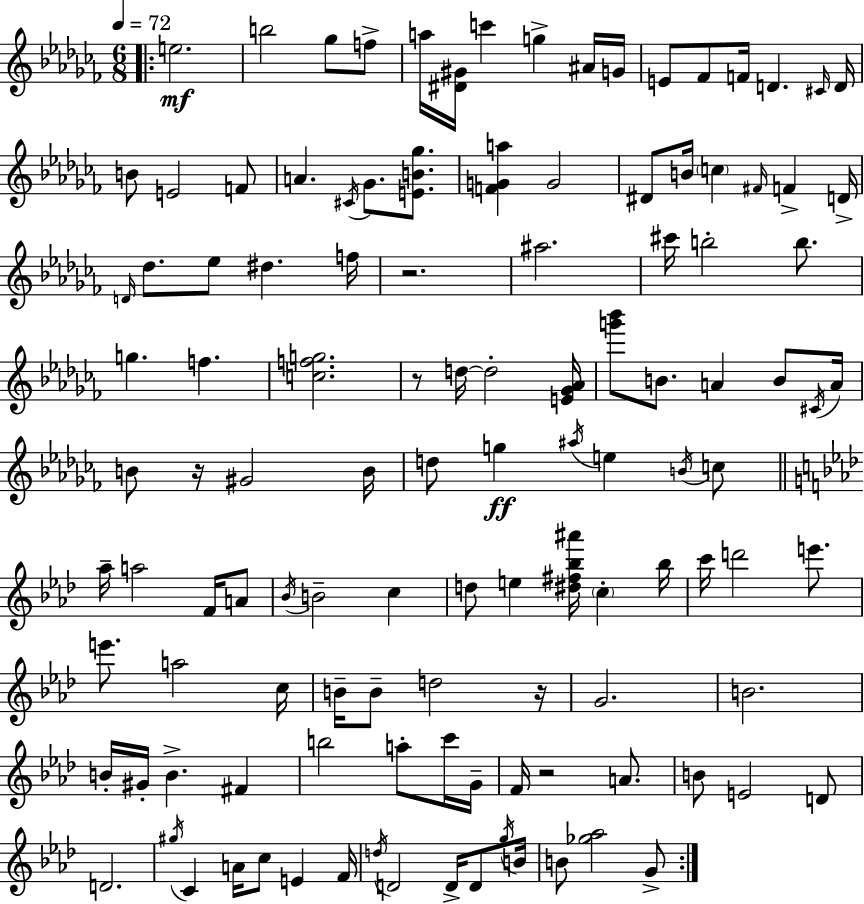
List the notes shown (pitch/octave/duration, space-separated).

E5/h. B5/h Gb5/e F5/e A5/s [D#4,G#4]/s C6/q G5/q A#4/s G4/s E4/e Fb4/e F4/s D4/q. {C#4/s} D4/s B4/e E4/h F4/e A4/q. {C#4/s} Gb4/e. [E4,B4,Gb5]/e. [F4,G4,A5]/q G4/h D#4/e B4/s C5/q {F#4/s} F4/q D4/s {D4/s} Db5/e. Eb5/e D#5/q. F5/s R/h. A#5/h. C#6/s B5/h B5/e. G5/q. F5/q. [C5,F5,G5]/h. R/e D5/s D5/h [E4,Gb4,Ab4]/s [G6,Bb6]/e B4/e. A4/q B4/e {C#4/s} A4/s B4/e R/s G#4/h B4/s D5/e G5/q {A#5/s} E5/q {B4/s} C5/e Ab5/s A5/h F4/s A4/e {Bb4/s} B4/h C5/q D5/e E5/q [D#5,F#5,Bb5,A#6]/s C5/q Bb5/s C6/s D6/h E6/e. E6/e. A5/h C5/s B4/s B4/e D5/h R/s G4/h. B4/h. B4/s G#4/s B4/q. F#4/q B5/h A5/e C6/s G4/s F4/s R/h A4/e. B4/e E4/h D4/e D4/h. {G#5/s} C4/q A4/s C5/e E4/q F4/s {D5/s} D4/h D4/s D4/e {G5/s} B4/s B4/e [Gb5,Ab5]/h G4/e